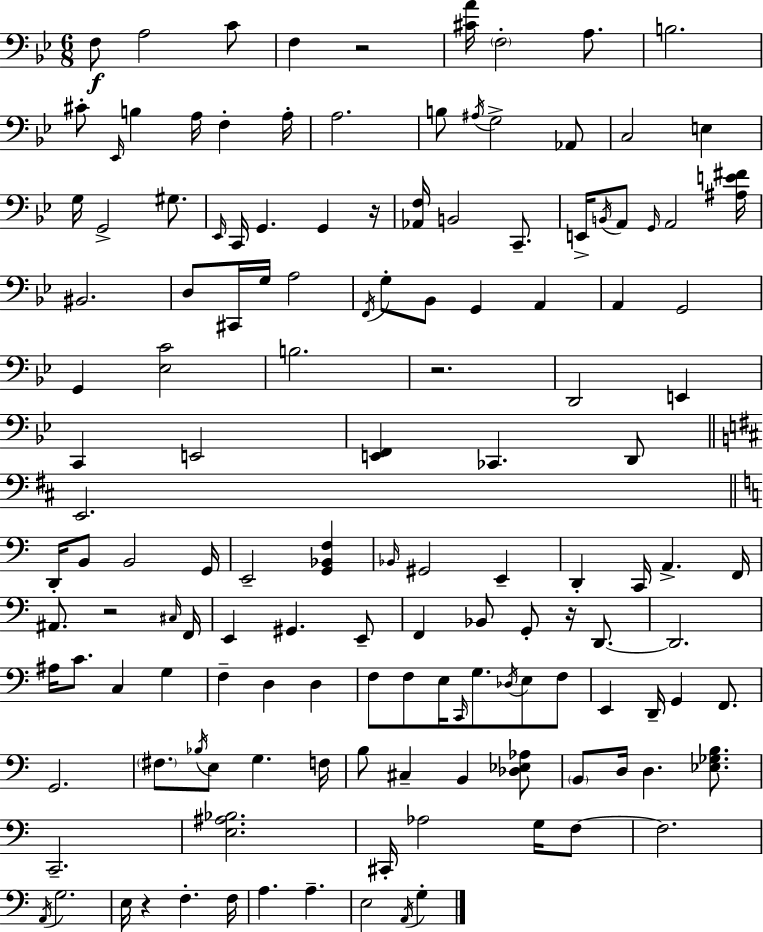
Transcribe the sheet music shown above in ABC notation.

X:1
T:
M:6/8
L:1/8
K:Bb clef=bass
!f!F, A,4 C | F,2 z4 | [^CA]/2 .F,4 A,3/2 | =B,6 |
.^C {E,,/2} =B,2 A,/2 .F,2 .A,/2 | A,6 | =B, {/^A,/2} !accent!G,4 _A,, | C,4 =E,2 |
G,/2 !accent!G,,4 ^G,3/2 | {E,,/2} C,,/2 G,,3 G,,2 z/2 | [_A,,F,]/2 =B,,4 !tenuto!C,,3/2 | !accent!=E,,/2 {/=B,,/2} A,, {G,,/2} A,,4 [^A,=E^F]/2 |
^B,,6 | D, ^C,,/2 G,/2 A,4 | {/F,,/2} .G, B,, G,,2 A,,2 | A,,2 G,,4 |
G,,2 [E,C]4 | =B,6 | z6 | D,,4 =E,,2 |
C,,2 =E,,4 | [=E,,F,,]2 _C,,3 D,, ||
K:D clef=bass
E,,6 ||
K:C clef=bass
.D,,/2 B,, B,,4 G,,/2 | !tenuto!E,,4 [G,,_B,,F,]2 | {_B,,/2} ^G,,4 !tenuto!E,,2 | .D,,2 C,,/2 !accent!A,,3 F,,/2 |
^A,,3/2 z4 {^C,/2} F,,/2 | E,,2 ^G,,3 !tenuto!E,, | F,,2 _B,, .G,, z/2 D,,3/2- | D,,6 |
^A,/2 C3/2 C,2 G,2 | !tenuto!F,2 D,2 D,2 | F, F, E,/2 {C,,/2} G,3/2 {/_D,/2} E, F, | E,,2 !tenuto!D,,/2 G,,2 F,,3/2 |
G,,6 | ^F,3/2 {/_B,/2} E, G,3 =F,/2 | B, !tenuto!^C,2 B,,2 [_D,_E,_A,] | B,, D,/2 D,3 [_E,_G,B,]3/2 |
!tenuto!C,,6 | [E,^A,_B,]6 | .^C,,/2 _A,4 G,/2 F,- | F,6 |
{/A,,/2} G,6 | E,/2 z2 .F,3 F,/2 | A,3 !tenuto!A,3 | E,4 {/A,,/2} .G,2 |]